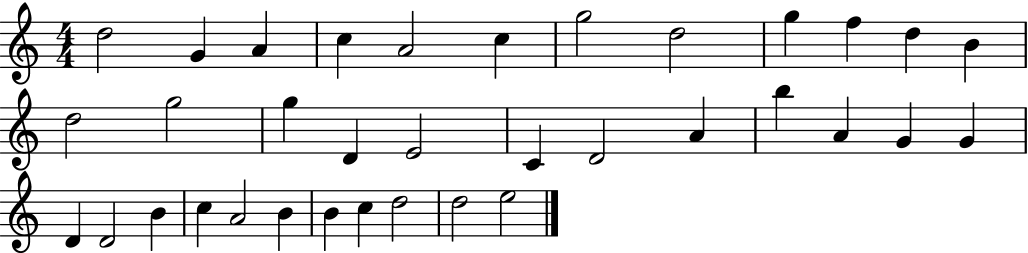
{
  \clef treble
  \numericTimeSignature
  \time 4/4
  \key c \major
  d''2 g'4 a'4 | c''4 a'2 c''4 | g''2 d''2 | g''4 f''4 d''4 b'4 | \break d''2 g''2 | g''4 d'4 e'2 | c'4 d'2 a'4 | b''4 a'4 g'4 g'4 | \break d'4 d'2 b'4 | c''4 a'2 b'4 | b'4 c''4 d''2 | d''2 e''2 | \break \bar "|."
}